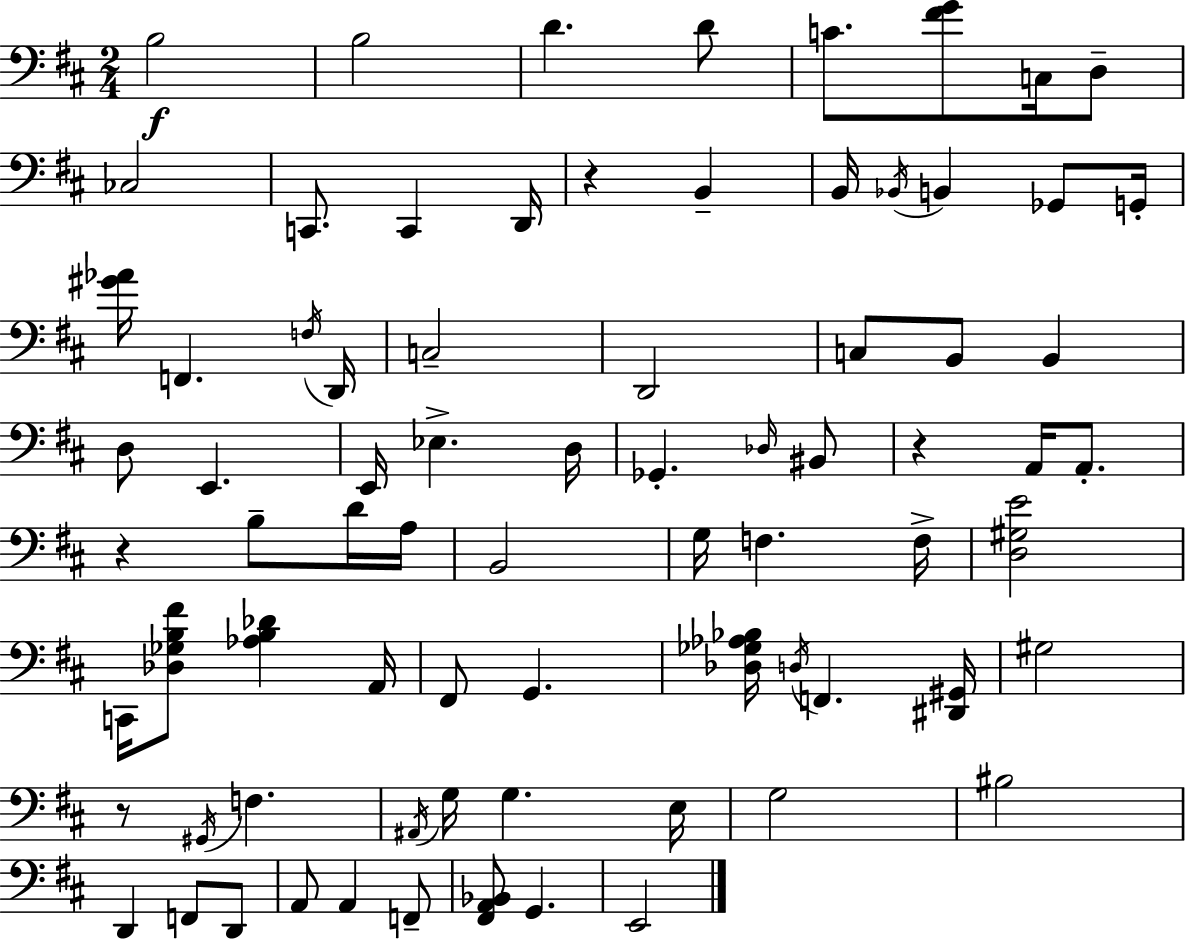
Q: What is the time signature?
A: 2/4